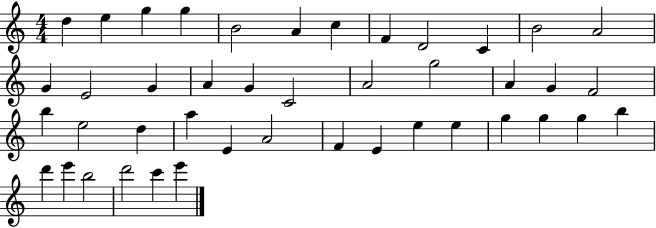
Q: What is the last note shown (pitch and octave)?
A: E6